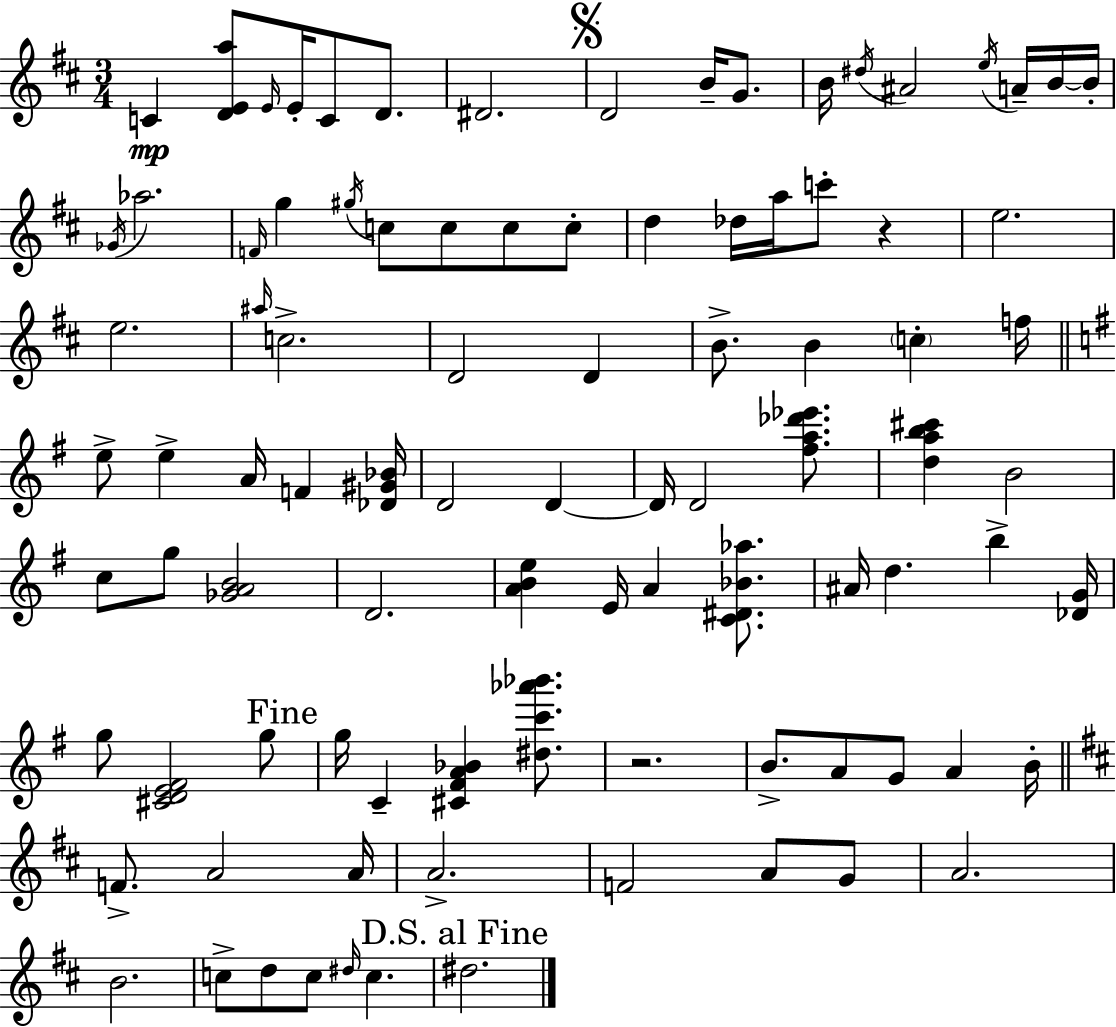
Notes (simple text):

C4/q [D4,E4,A5]/e {E4/s} E4/s C4/e D4/e. D#4/h. D4/h B4/s G4/e. B4/s {D#5/s} A#4/h {E5/s} A4/s B4/s B4/s {Gb4/s} Ab5/h. {F4/s} G5/q {G#5/s} C5/e C5/e C5/e C5/e D5/q Db5/s A5/s C6/e R/q E5/h. E5/h. {A#5/s} C5/h. D4/h D4/q B4/e. B4/q C5/q F5/s E5/e E5/q A4/s F4/q [Db4,G#4,Bb4]/s D4/h D4/q D4/s D4/h [F#5,A5,Db6,Eb6]/e. [D5,A5,B5,C#6]/q B4/h C5/e G5/e [Gb4,A4,B4]/h D4/h. [A4,B4,E5]/q E4/s A4/q [C4,D#4,Bb4,Ab5]/e. A#4/s D5/q. B5/q [Db4,G4]/s G5/e [C#4,D4,E4,F#4]/h G5/e G5/s C4/q [C#4,F#4,A4,Bb4]/q [D#5,C6,Ab6,Bb6]/e. R/h. B4/e. A4/e G4/e A4/q B4/s F4/e. A4/h A4/s A4/h. F4/h A4/e G4/e A4/h. B4/h. C5/e D5/e C5/e {D#5/s} C5/q. D#5/h.